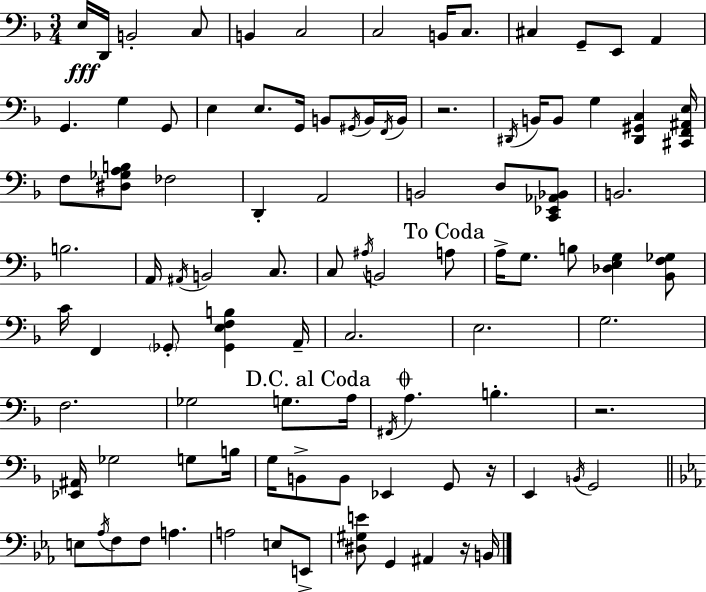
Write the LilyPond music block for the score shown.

{
  \clef bass
  \numericTimeSignature
  \time 3/4
  \key d \minor
  e16\fff d,16 b,2-. c8 | b,4 c2 | c2 b,16 c8. | cis4 g,8-- e,8 a,4 | \break g,4. g4 g,8 | e4 e8. g,16 b,8 \acciaccatura { gis,16 } b,16 \acciaccatura { f,16 } b,16 | r2. | \acciaccatura { dis,16 } b,16 b,8 g4 <dis, gis, c>4 <cis, f, ais, e>16 | \break f8 <dis ges a b>8 fes2 | d,4-. a,2 | b,2 d8 <c, ees, aes, bes,>8 | b,2. | \break b2. | a,16 \acciaccatura { ais,16 } b,2 c8. | c8 \acciaccatura { ais16 } b,2 a8 | \once \override Score.RehearsalMark.break-visibility = #begin-of-line-invisible \once \override Score.RehearsalMark.self-alignment-X = #RIGHT \mark "To Coda" a16-> g8. b8 <des e g>4 <bes, f ges>8 | \break c'16 f,4 \parenthesize ges,8-. <ges, e f b>4 a,16-- | c2. | e2. | g2. | \break f2. | ges2 g8. a16 | \once \override Score.RehearsalMark.break-visibility = #begin-of-line-invisible \once \override Score.RehearsalMark.self-alignment-X = #RIGHT \mark "D.C. al Coda" \acciaccatura { fis,16 } <>^\markup { \musicglyph "scripts.coda" } a4. b4.-. | r2. | \break <ees, ais,>16 ges2 g8 b16 | g16 b,8-> b,8 ees,4 g,8 r16 | e,4 \acciaccatura { b,16 } g,2 | \bar "||" \break \key ees \major e8 \acciaccatura { aes16 } f8 f8 a4. | a2 e8 e,8-> | <dis gis e'>8 g,4 ais,4 r16 b,16 | \bar "|."
}